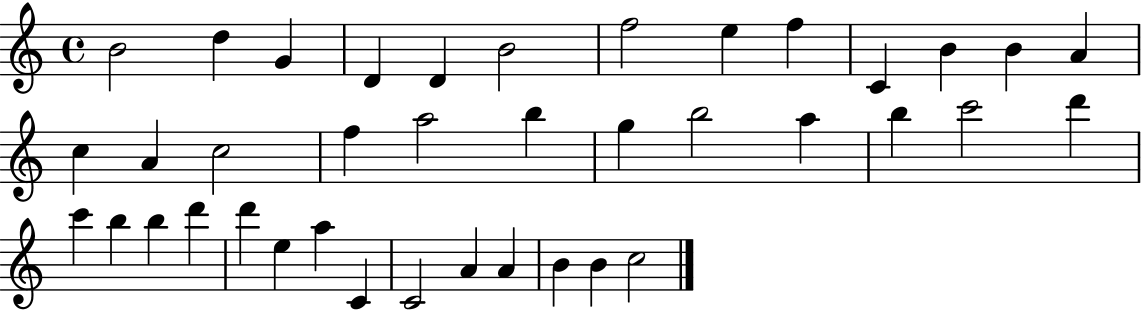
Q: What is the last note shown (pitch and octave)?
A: C5